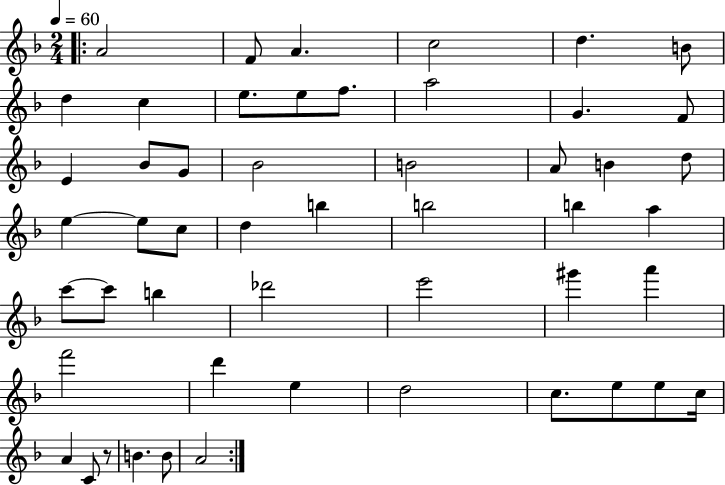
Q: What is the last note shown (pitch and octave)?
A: A4